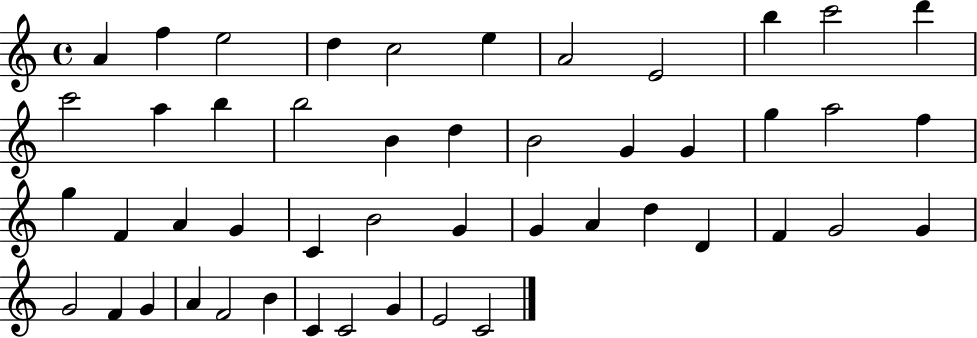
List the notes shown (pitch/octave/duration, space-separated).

A4/q F5/q E5/h D5/q C5/h E5/q A4/h E4/h B5/q C6/h D6/q C6/h A5/q B5/q B5/h B4/q D5/q B4/h G4/q G4/q G5/q A5/h F5/q G5/q F4/q A4/q G4/q C4/q B4/h G4/q G4/q A4/q D5/q D4/q F4/q G4/h G4/q G4/h F4/q G4/q A4/q F4/h B4/q C4/q C4/h G4/q E4/h C4/h